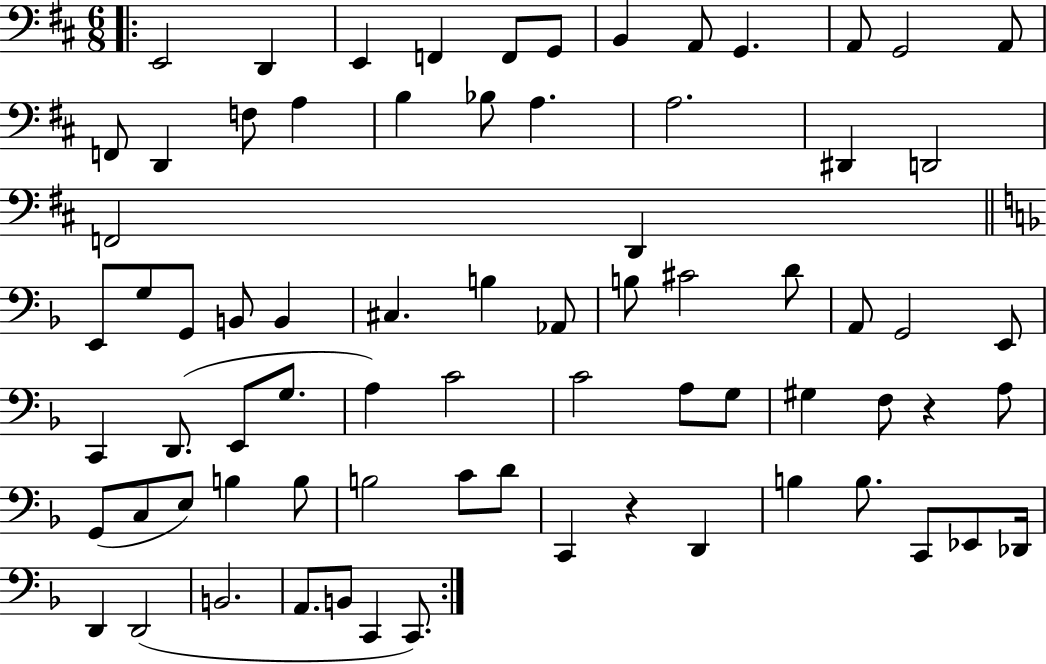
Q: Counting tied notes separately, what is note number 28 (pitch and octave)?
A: B2